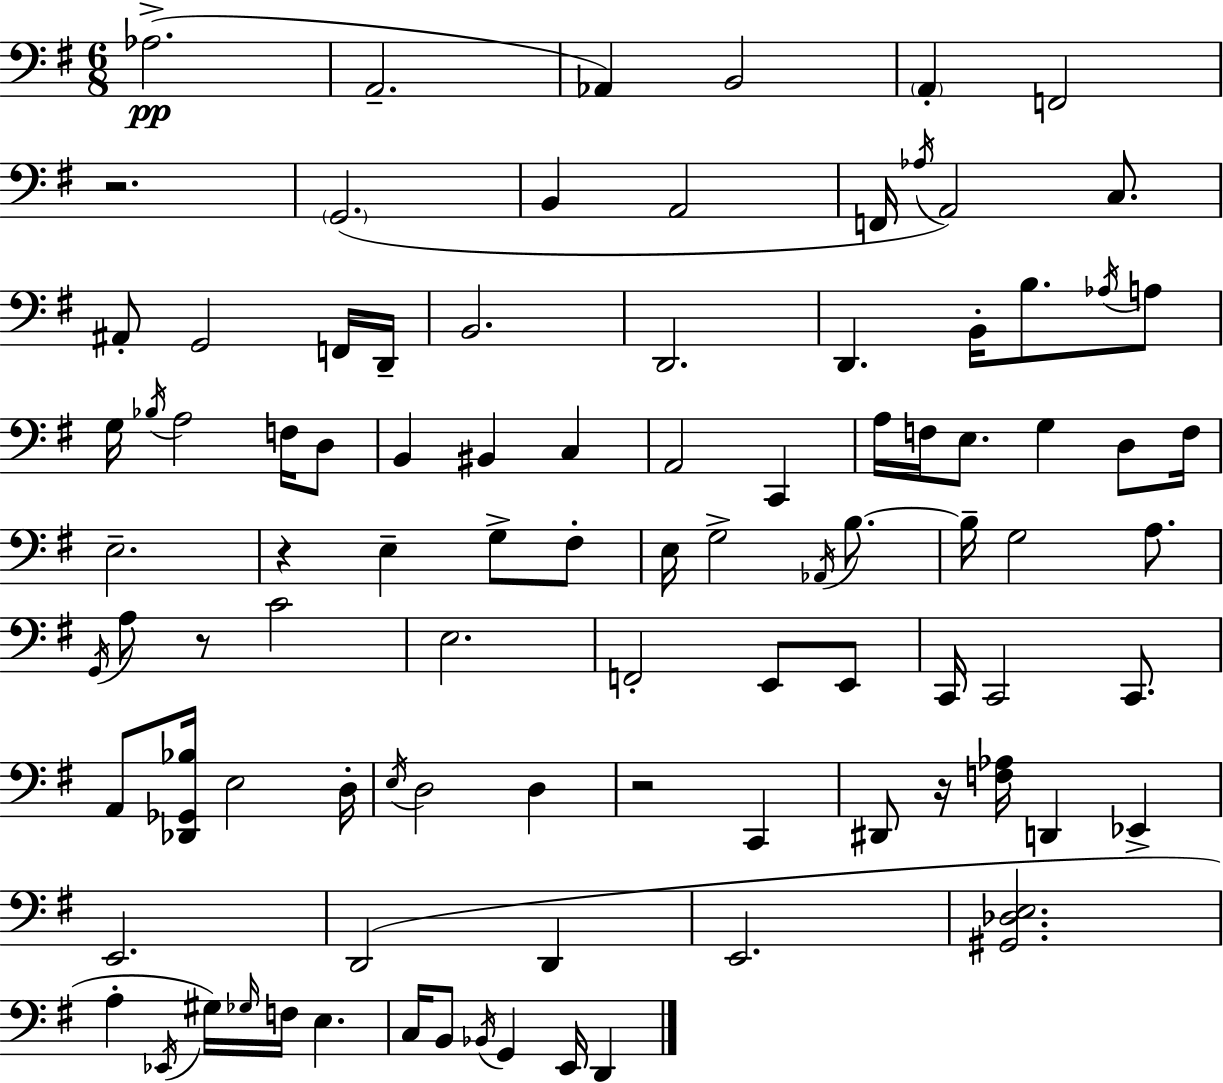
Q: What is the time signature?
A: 6/8